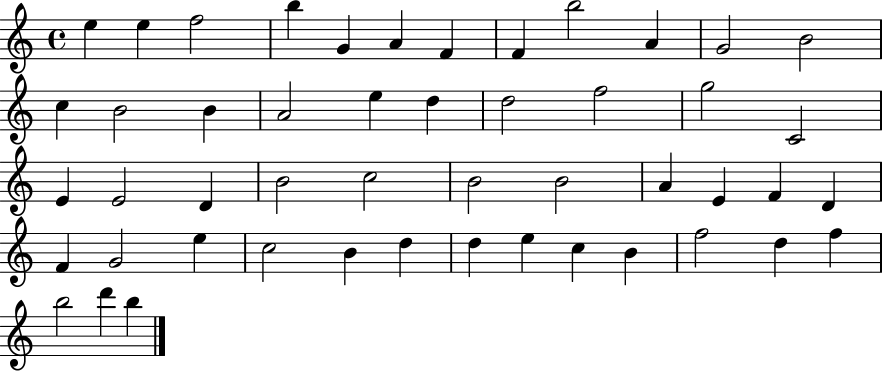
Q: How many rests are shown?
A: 0